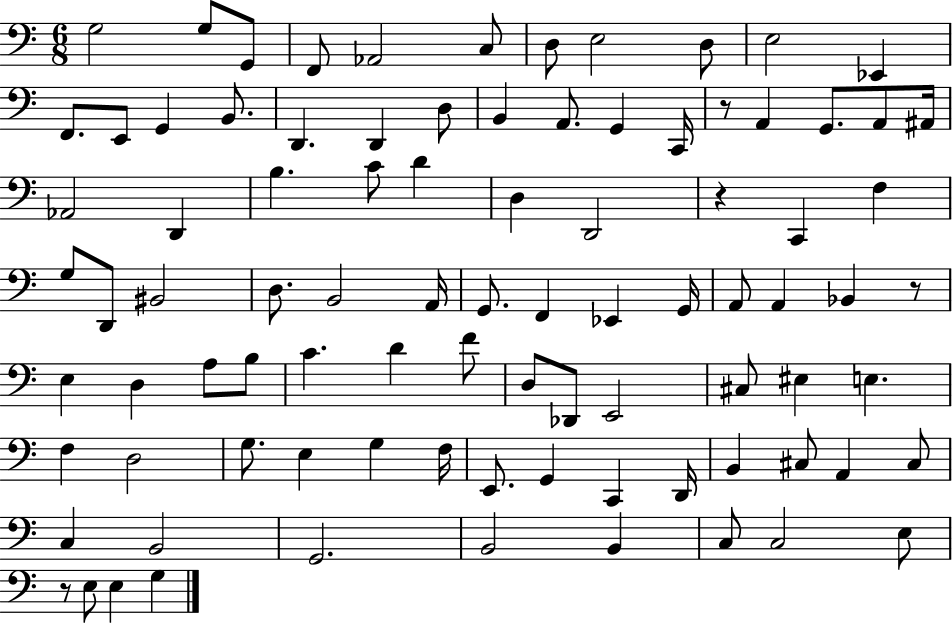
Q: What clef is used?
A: bass